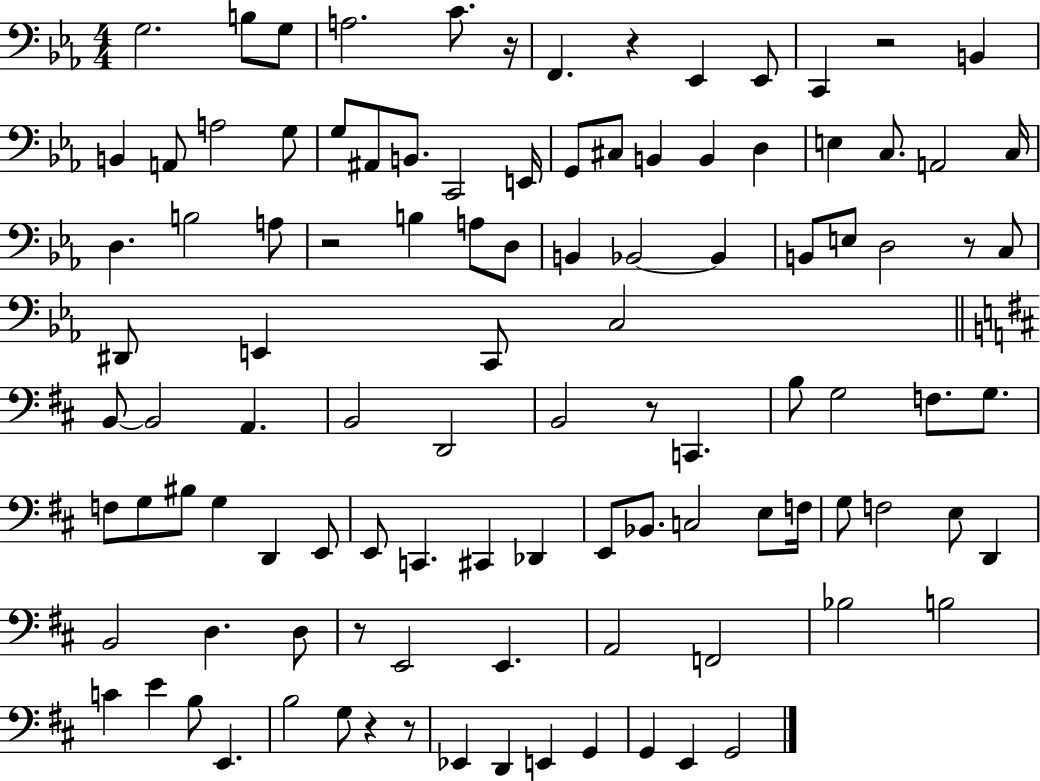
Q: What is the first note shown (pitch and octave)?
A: G3